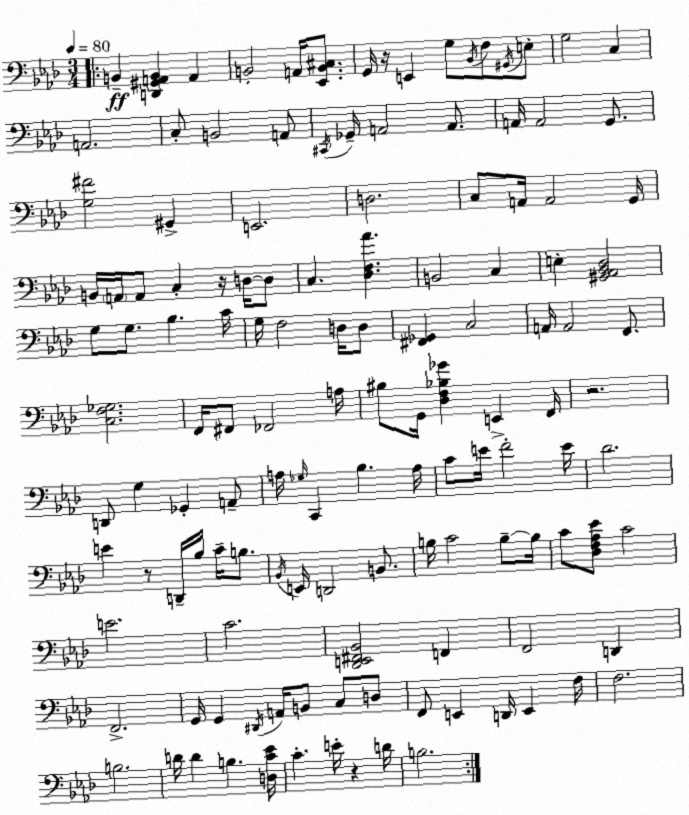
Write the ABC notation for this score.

X:1
T:
M:3/4
L:1/8
Q:1/4=80
K:Fm clef=bass
|: !ff!!tenuto!=B,,2 [=D,,^G,,=A,,=B,,]2 =A,,2 | .=B,,4 =A,,/2 [E,,=B,,^C,]3/2 | G,,/2 z/2 =E,,2 G, {/B,,/2} F, {/^G,,/2} .=E, | G,4 C,2 |
=A,,6 | .C, =B,,4 =A,, | {/^C,,/2} !tenuto!_G,,/2 =A,,4 =A,,3/2 | =A,,/2 =A,,4 G,,3/2 |
[G,^F]4 !accent!^G,,2 | =E,,6 | =D,6 | C, =A,,/2 =A,,4 G,,/2 |
=B,,/2 =A,,/2 =A,, .C,2 z/2 =D,/2- =D, | C,3 [D,F,A]3 | =B,,4 C,2 | .=E,2 [^G,,A,,B,,D,]4 |
G, G,3/2 B,3 C/2 | G,/2 F,4 =D,/2 =D, | [^F,,_G,,]2 C,4 | =A,,/2 =A,,4 F,,3/2 |
[C,F,_G,]6 | F,,/2 ^F,, _F,,4 =A,/2 | ^B, G,,/2 [D,F,_B,_G]2 !accent!=E,,2 F,,/2 | z6 |
=D,, G,2 ._G,,2 !tenuto!=A,, | =A,/2 {_G,/2} C,,2 B,3 =A,/2 | C =E/2 .F4 =E/2 | D6 |
=E2 z !tenuto!=D,,/2 B,/2 !tenuto!C/2 =B,3/2 | {/B,,/2} =E,,/2 =D,,4 =B,,3/2 | =B,/2 C4 !tenuto!=B,- =B,/2 | C [D,F,A,E] C4 |
=E6 | C6 | [D,,=E,,^F,,B,,]4 =F,,2 | F,,4 =D,,2 |
!accent!F,,6 | G,,/2 G,,2 {/^D,,/2} =A,,/2 =B,, C, =D, | F,, =E,,2 =D,,/2 =E,,2 F,/2 | F,6 |
=B,6 | =D/2 =D2 =B,3 [=D,CE]/2 | .C3 .=E/2 z2 =D/2 | =B,6 :|